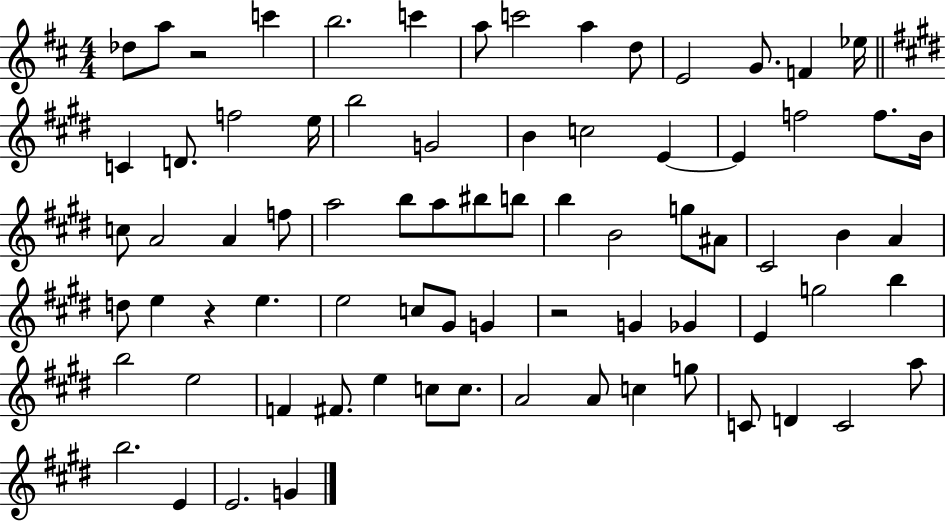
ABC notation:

X:1
T:
M:4/4
L:1/8
K:D
_d a z4 =c'2 | b6 =c'2 | a =c'4 a2 d | E4 G3/2 =F2 _e/2 ||
K:E
=C2 =D3/2 =f4 e/2 | b4 =G4 | B2 =c4 E2- | E2 =f4 =f3/2 B/2 |
=c A4 A2 =f | a4 b a ^b =b | b2 B4 =g ^A | C4 B2 A2 |
=d e2 z2 e3 | e4 =c G =G2 | z4 =G2 _G2 | E2 =g4 b2 |
b4 e4 | =F2 ^F3/2 e2 =c =c3/2 | A4 A =c2 =g | =C =D2 =C4 a |
b6 E2 | E6 =G2 |]